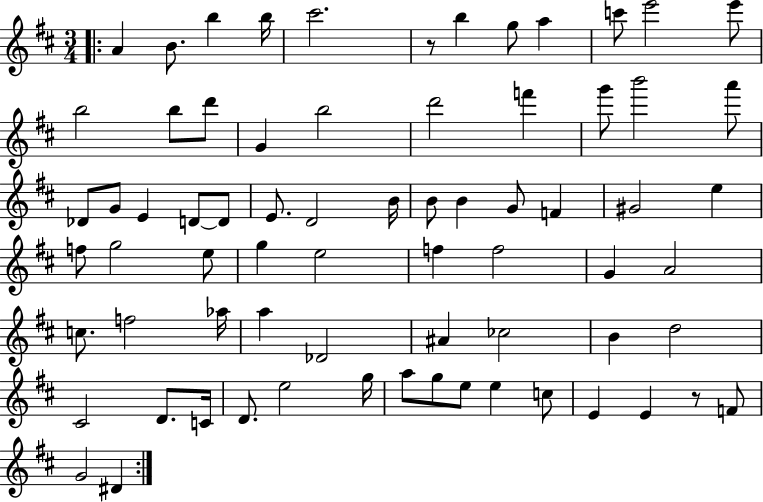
X:1
T:
M:3/4
L:1/8
K:D
|: A2 B3/2 b2 b/2 | c'6 | z b2 g a2 | =c' e'4 e' |
b4 b d' | G2 b4 | d'4 =f'2 | g' b'4 a' |
_D G E2 =D- =D | E3/2 D4 B/2 | B B2 G =F2 | ^G4 e2 |
=f g4 e | g2 e4 | =f2 =f4 | G2 A4 |
=c3/2 =f4 _a/2 | a2 _D4 | ^A2 _c4 | B2 d4 |
C4 D3/2 =C/2 | D3/2 e4 g/2 | a g e e2 =c | E2 E2 z =F |
G4 ^D2 :|